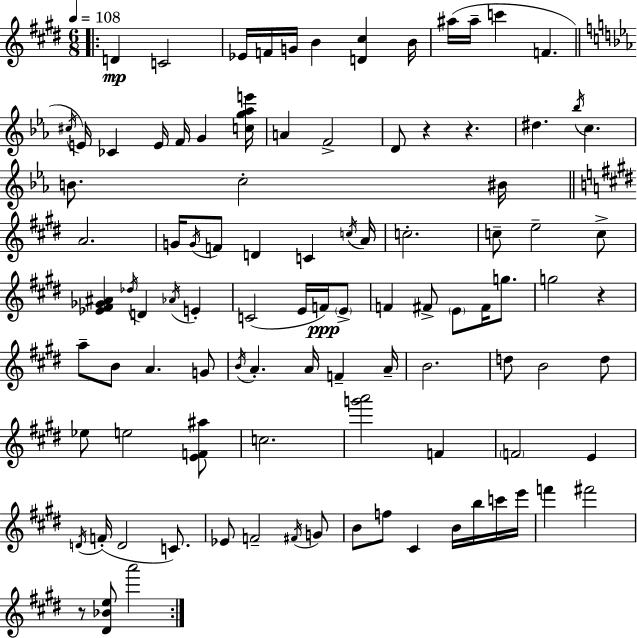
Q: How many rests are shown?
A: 4